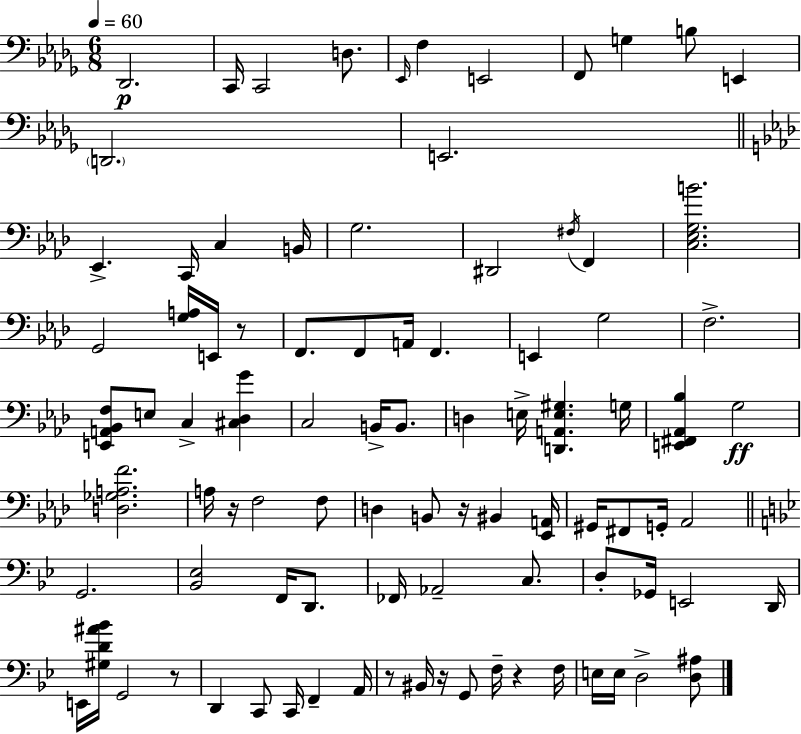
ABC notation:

X:1
T:
M:6/8
L:1/8
Q:1/4=60
K:Bbm clef=bass
!p!D,,6 | C,,/2 C,,4 =D,3/2 | {E,,/2} F,2 =E,,4 | F,, =G,2 =B, =E,,2 |
=D,,6 | =E,,6 ||
K:Ab clef=bass
!accent!E,,3 C,,/2 C,2 =B,,/2 | G,6 | ^D,,4 {/^F,/2} =F,,2 | [C,E,G,=B]6 |
G,,4 [G,=A,]/2 =E,,/2 z | F,,3/2 F,, =A,,/2 F,,3 | =E,,2 G,4 | !accent!F,6 |
[=E,,=A,,B,,F,] =E, !accent!C,2 [^C,D,G]2 | C,4 !accent!=B,,/2 =B,,3/2 | =D,2 !accent!=E,/2 [=D,,=A,,=E,^G,]3 =G,/2 | [=E,,^F,,A,,B,]2 !ff!G,4 |
[=D,_G,=A,F]6 | =A,/2 z/2 F,4 F, | =D,2 =B,, z/2 ^B,,2 [E,,=A,,]/2 | ^G,,/2 ^F,, .=G,,/2 A,,4 ||
K:Gm clef=bass
G,,6 | [B,,E,]4 F,,/2 D,,3/2 | _F,,/2 !tenuto!_A,,4 C,3/2 | .D, _G,,/2 =E,,4 D,,/2 |
=E,,/2 [^G,D^AB]/2 =G,,4 z | D,,2 C,, C,,/2 !tenuto!F,,2 A,,/2 | z ^B,,/2 z/2 G,, !tenuto!F,/2 z2 F,/2 | =E,/2 =E,/2 !accent!D,4 [D,^A,] |]